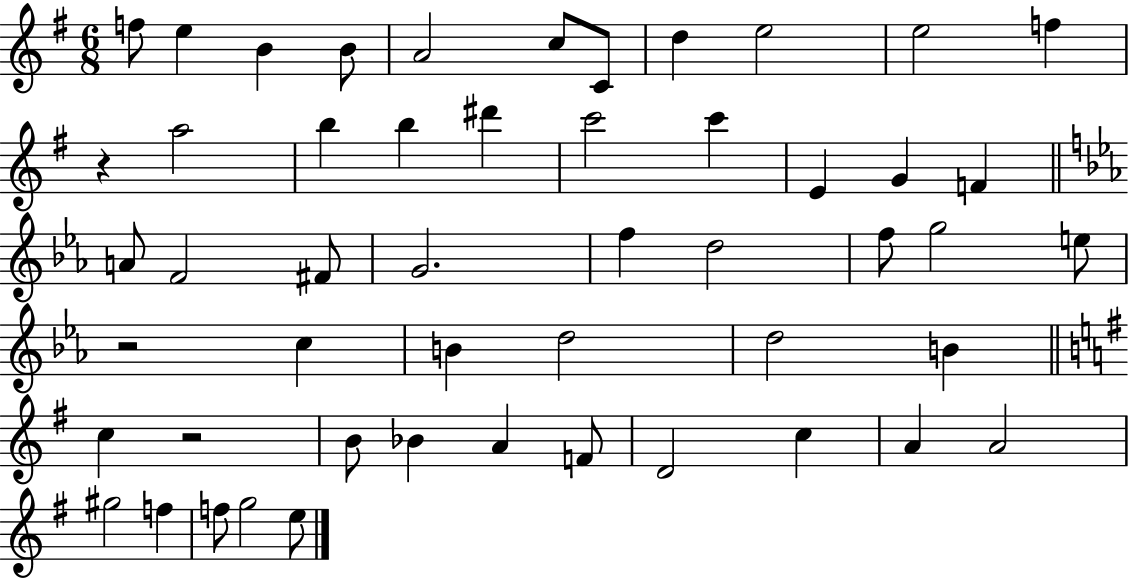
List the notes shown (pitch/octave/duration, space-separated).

F5/e E5/q B4/q B4/e A4/h C5/e C4/e D5/q E5/h E5/h F5/q R/q A5/h B5/q B5/q D#6/q C6/h C6/q E4/q G4/q F4/q A4/e F4/h F#4/e G4/h. F5/q D5/h F5/e G5/h E5/e R/h C5/q B4/q D5/h D5/h B4/q C5/q R/h B4/e Bb4/q A4/q F4/e D4/h C5/q A4/q A4/h G#5/h F5/q F5/e G5/h E5/e